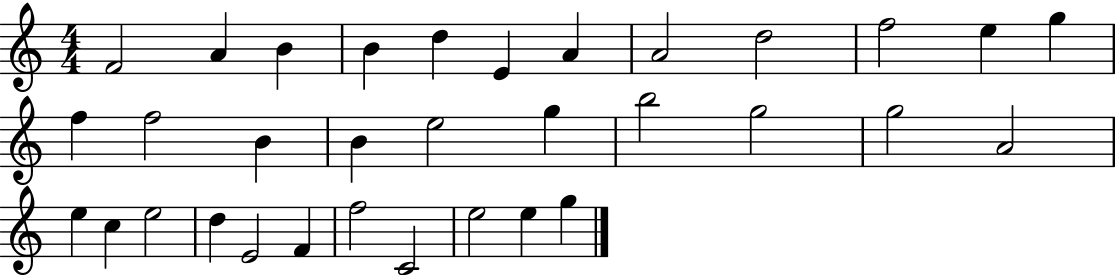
F4/h A4/q B4/q B4/q D5/q E4/q A4/q A4/h D5/h F5/h E5/q G5/q F5/q F5/h B4/q B4/q E5/h G5/q B5/h G5/h G5/h A4/h E5/q C5/q E5/h D5/q E4/h F4/q F5/h C4/h E5/h E5/q G5/q